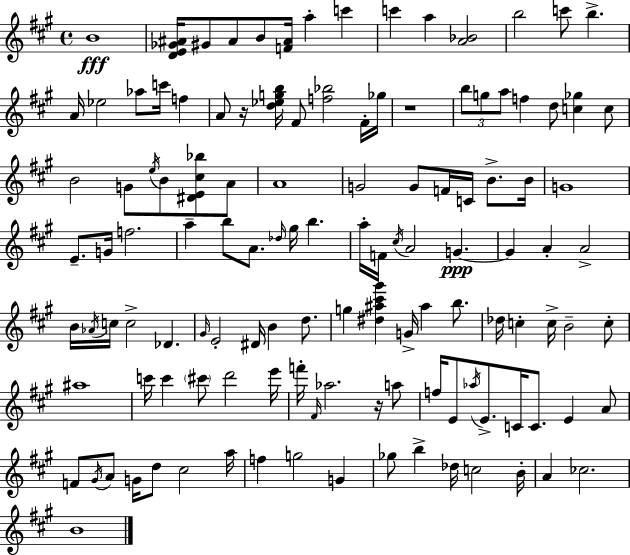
{
  \clef treble
  \time 4/4
  \defaultTimeSignature
  \key a \major
  b'1\fff | <d' e' ges' ais'>16 gis'8 ais'8 b'8 <f' ais'>16 a''4-. c'''4 | c'''4 a''4 <a' bes'>2 | b''2 c'''8 b''4.-> | \break a'16 ees''2 aes''8 c'''16 f''4 | a'8 r16 <d'' ees'' g'' b''>16 fis'8 <f'' bes''>2 fis'16-. ges''16 | r1 | \tuplet 3/2 { b''8 g''8 a''8 } f''4 d''8 <c'' ges''>4 c''8 | \break b'2 g'8 \acciaccatura { e''16 } b'8 <dis' e' cis'' bes''>8 a'8 | a'1 | g'2 g'8 f'16 c'16 b'8.-> b'16 | g'1 | \break e'8.-- g'16 f''2. | a''4-- b''8 a'8. \grace { des''16 } gis''16 b''4. | a''16-. f'16 \acciaccatura { cis''16 } a'2 g'4.~\ppp | g'4 a'4-. a'2-> | \break b'16 \acciaccatura { aes'16 } c''16 c''2-> des'4. | \grace { gis'16 } e'2-. dis'16 b'4 d''8. | g''4 <dis'' ais'' cis''' gis'''>4 g'16-> ais''4 b''8. | des''16 c''4-. c''16-> b'2-- c''8-. | \break ais''1 | c'''16 c'''4 \parenthesize cis'''8 d'''2 e'''16 | f'''16-. \grace { fis'16 } aes''2. r16 a''8 | f''16 e'8 \acciaccatura { aes''16 } e'8.-> c'16 c'8. e'4 a'8 | \break f'8 \acciaccatura { gis'16 } a'8 g'16 d''8 cis''2 a''16 | f''4 g''2 g'4 | ges''8 b''4-> des''16 c''2 b'16-. | a'4 ces''2. | \break b'1 | \bar "|."
}